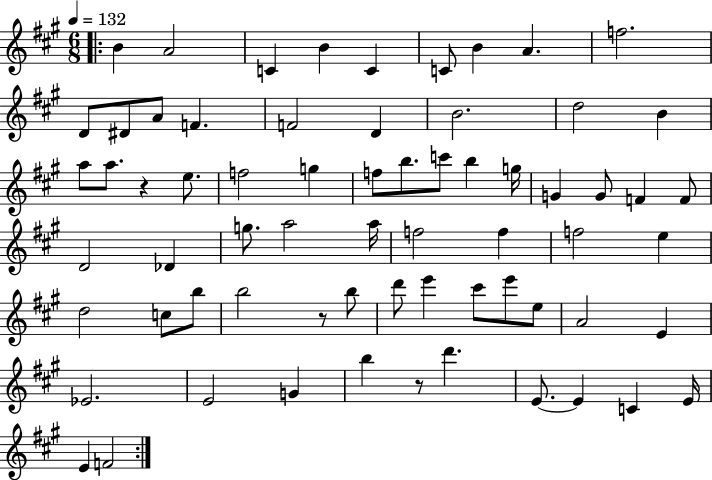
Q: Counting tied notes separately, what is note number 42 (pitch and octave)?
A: D5